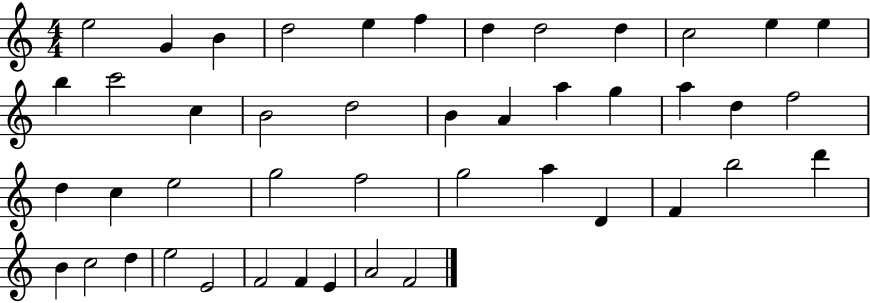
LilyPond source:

{
  \clef treble
  \numericTimeSignature
  \time 4/4
  \key c \major
  e''2 g'4 b'4 | d''2 e''4 f''4 | d''4 d''2 d''4 | c''2 e''4 e''4 | \break b''4 c'''2 c''4 | b'2 d''2 | b'4 a'4 a''4 g''4 | a''4 d''4 f''2 | \break d''4 c''4 e''2 | g''2 f''2 | g''2 a''4 d'4 | f'4 b''2 d'''4 | \break b'4 c''2 d''4 | e''2 e'2 | f'2 f'4 e'4 | a'2 f'2 | \break \bar "|."
}